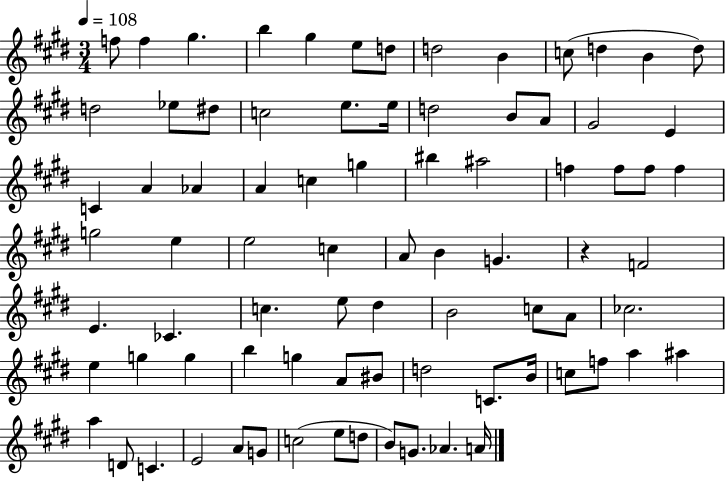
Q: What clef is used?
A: treble